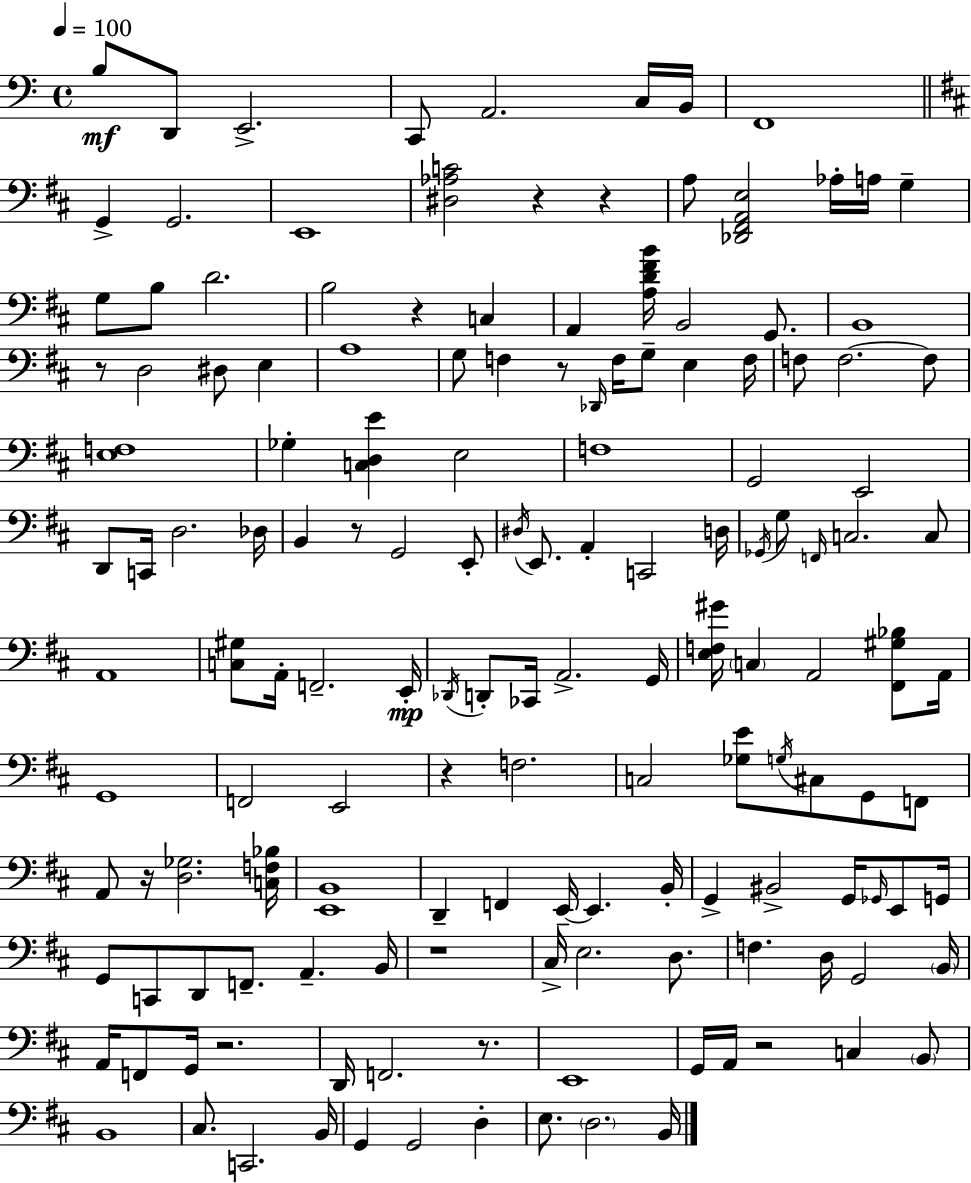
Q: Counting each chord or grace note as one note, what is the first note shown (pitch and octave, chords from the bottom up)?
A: B3